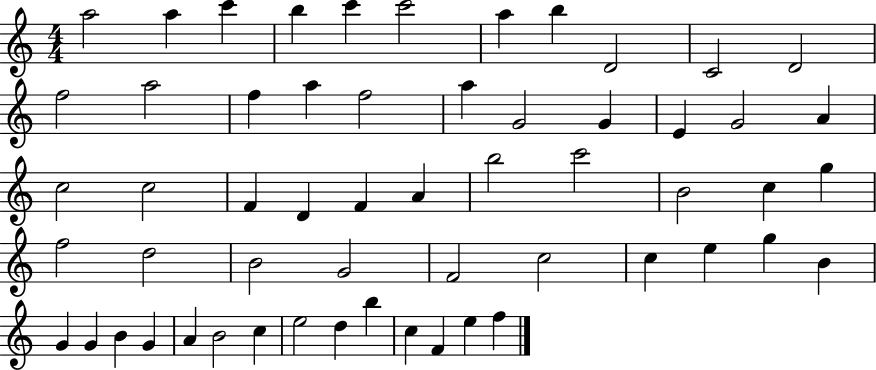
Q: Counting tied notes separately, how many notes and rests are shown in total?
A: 57